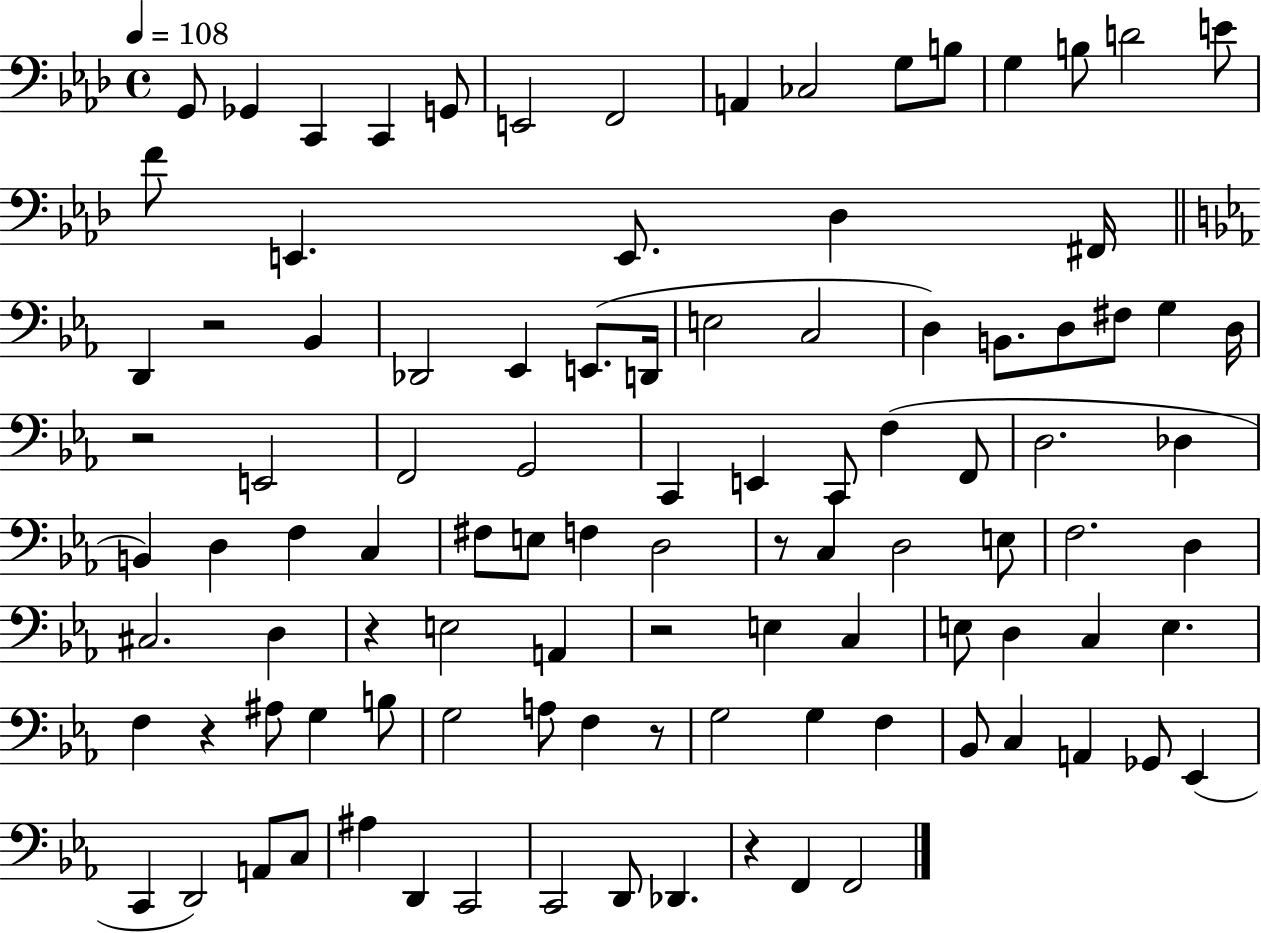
{
  \clef bass
  \time 4/4
  \defaultTimeSignature
  \key aes \major
  \tempo 4 = 108
  g,8 ges,4 c,4 c,4 g,8 | e,2 f,2 | a,4 ces2 g8 b8 | g4 b8 d'2 e'8 | \break f'8 e,4. e,8. des4 fis,16 | \bar "||" \break \key ees \major d,4 r2 bes,4 | des,2 ees,4 e,8.( d,16 | e2 c2 | d4) b,8. d8 fis8 g4 d16 | \break r2 e,2 | f,2 g,2 | c,4 e,4 c,8 f4( f,8 | d2. des4 | \break b,4) d4 f4 c4 | fis8 e8 f4 d2 | r8 c4 d2 e8 | f2. d4 | \break cis2. d4 | r4 e2 a,4 | r2 e4 c4 | e8 d4 c4 e4. | \break f4 r4 ais8 g4 b8 | g2 a8 f4 r8 | g2 g4 f4 | bes,8 c4 a,4 ges,8 ees,4( | \break c,4 d,2) a,8 c8 | ais4 d,4 c,2 | c,2 d,8 des,4. | r4 f,4 f,2 | \break \bar "|."
}